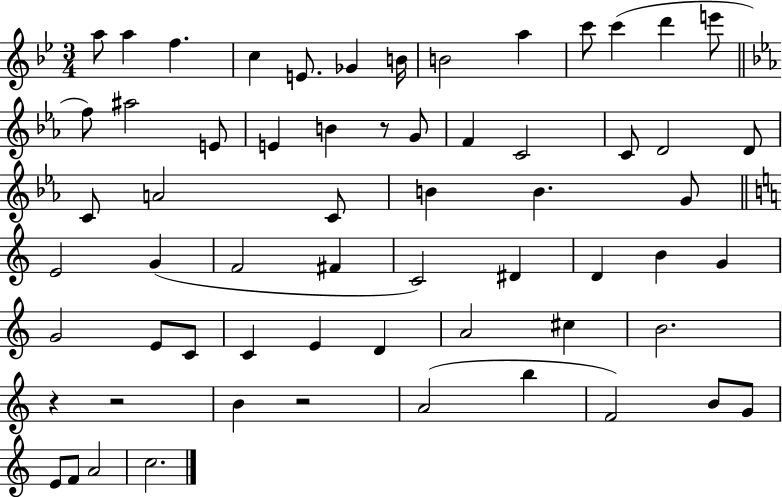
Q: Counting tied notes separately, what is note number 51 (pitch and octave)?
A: B5